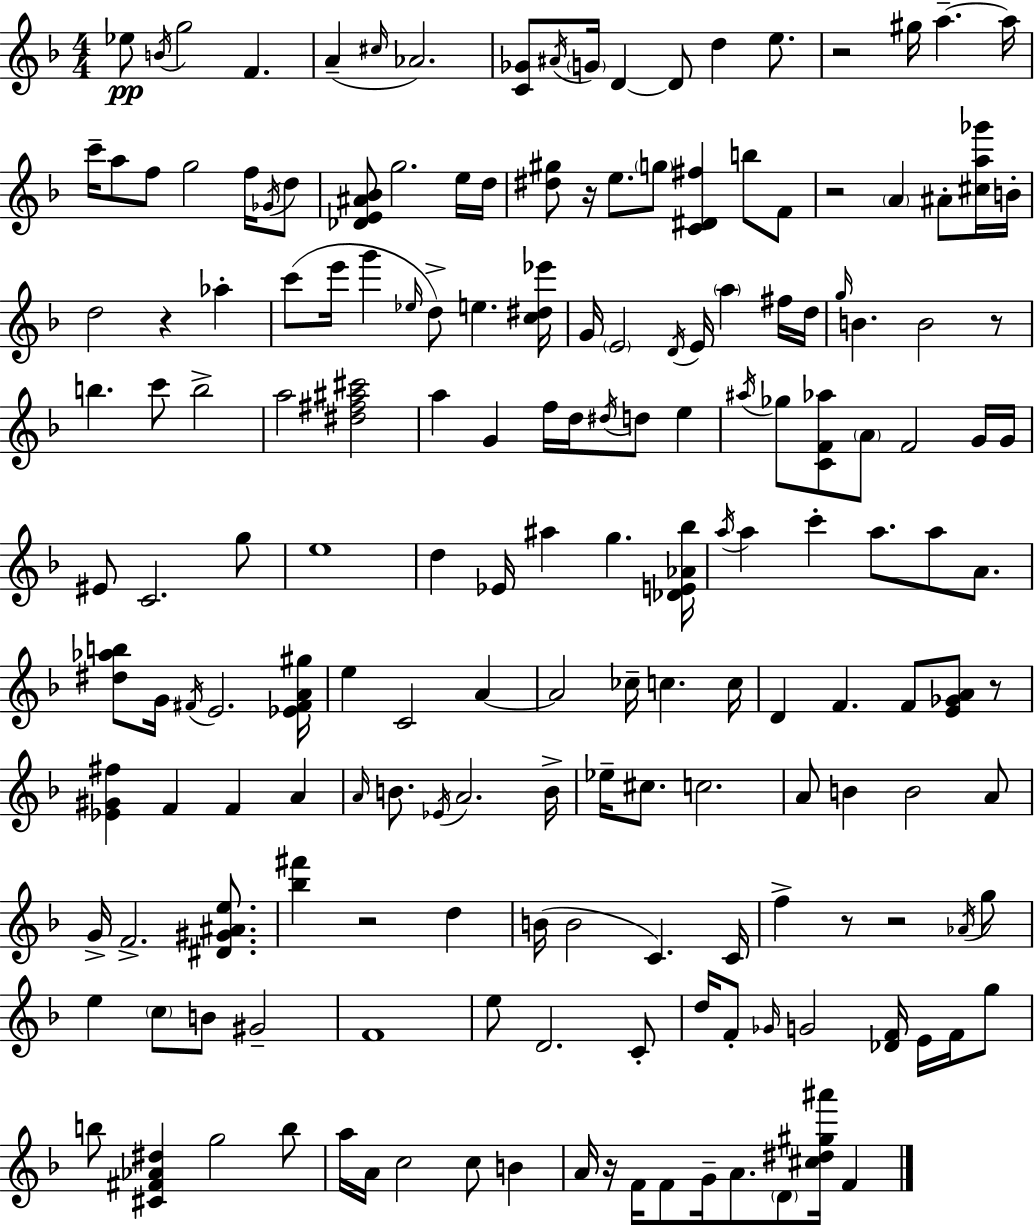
Eb5/e {B4/s} G5/h F4/q. A4/q {C#5/s} Ab4/h. [C4,Gb4]/e {A#4/s} G4/s D4/q D4/e D5/q E5/e. R/h G#5/s A5/q. A5/s C6/s A5/e F5/e G5/h F5/s {Gb4/s} D5/e [Db4,E4,A#4,Bb4]/e G5/h. E5/s D5/s [D#5,G#5]/e R/s E5/e. G5/e [C4,D#4,F#5]/q B5/e F4/e R/h A4/q A#4/e [C#5,A5,Gb6]/s B4/s D5/h R/q Ab5/q C6/e E6/s G6/q {Eb5/s} D5/e E5/q. [C5,D#5,Eb6]/s G4/s E4/h {D4/s} E4/s A5/q F#5/s D5/s {G5/s} B4/q. B4/h R/e B5/q. C6/e B5/h A5/h [D#5,F#5,A#5,C#6]/h A5/q G4/q F5/s D5/s {D#5/s} D5/e E5/q {A#5/s} Gb5/e [C4,F4,Ab5]/e A4/e F4/h G4/s G4/s E#4/e C4/h. G5/e E5/w D5/q Eb4/s A#5/q G5/q. [Db4,E4,Ab4,Bb5]/s {A5/s} A5/q C6/q A5/e. A5/e A4/e. [D#5,Ab5,B5]/e G4/s {F#4/s} E4/h. [Eb4,F#4,A4,G#5]/s E5/q C4/h A4/q A4/h Cb5/s C5/q. C5/s D4/q F4/q. F4/e [E4,Gb4,A4]/e R/e [Eb4,G#4,F#5]/q F4/q F4/q A4/q {A4/s} B4/e. {Eb4/s} A4/h. B4/s Eb5/s C#5/e. C5/h. A4/e B4/q B4/h A4/e G4/s F4/h. [D#4,G#4,A#4,E5]/e. [Bb5,F#6]/q R/h D5/q B4/s B4/h C4/q. C4/s F5/q R/e R/h {Ab4/s} G5/e E5/q C5/e B4/e G#4/h F4/w E5/e D4/h. C4/e D5/s F4/e {Gb4/s} G4/h [Db4,F4]/s E4/s F4/s G5/e B5/e [C#4,F#4,Ab4,D#5]/q G5/h B5/e A5/s A4/s C5/h C5/e B4/q A4/s R/s F4/s F4/e G4/s A4/e. D4/e [C#5,D#5,G#5,A#6]/s F4/q